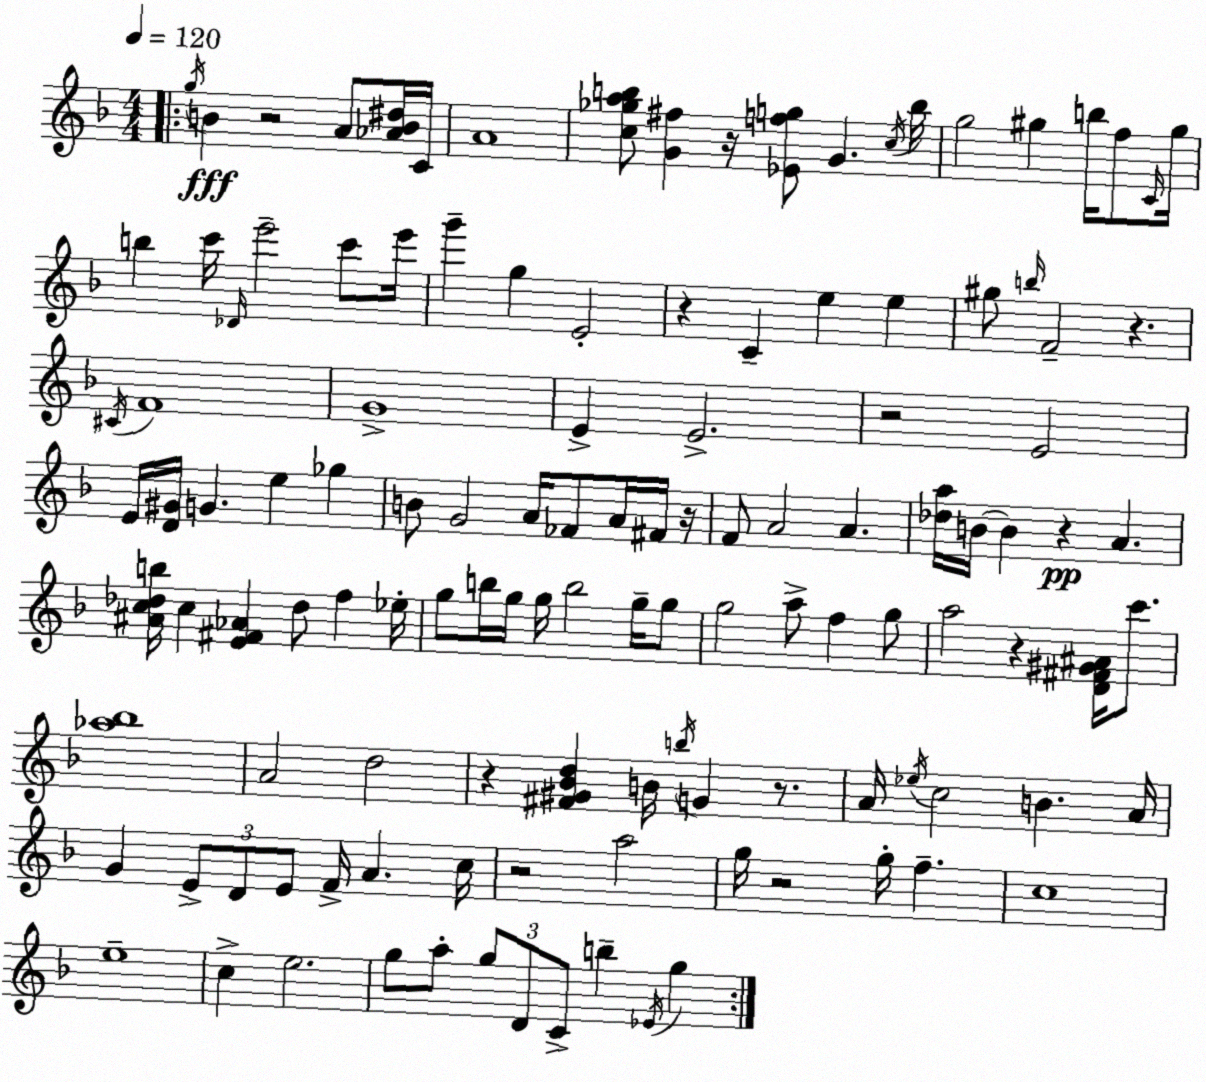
X:1
T:
M:4/4
L:1/8
Q:1/4=120
K:Dm
|: {/g/2} !fff!=B2 z4 A [_A=B^d]/2 C/2 | A8 | [c_ga=b] [=G^f]2 z/2 [_E=f=g] =G3 {/c/2} =b/2 | g4 ^g2 =b/2 f {C/2} ^g/2 |
=b2 c'/2 {_D/2} !tenuto!e'4 c' e'/2 | !tenuto!g'2 g2 .E4 | z2 !tenuto!C2 e2 e2 | ^g {=b/2} !tenuto!F4 z3 |
{/^C/2} F8 | !accent!G8 | !accent!E2 !accent!E6 | z4 E4 |
E/2 [D^G]/2 =G3 e2 _g2 | =B G4 A/2 _F A/2 ^F/2 z/2 | F A4 A3 | [_da]/2 =B/2- =B2 !pp!z2 A3 |
[^Ac_d=b]/2 c2 [E^F_A]2 _d =f2 ._e/2 | g =b/2 g/2 g/2 =b4 !tenuto!g/2 g | g4 !accent!a f2 g | a4 z2 [D^F^G^A]/2 c'3/2 |
[_ab]8 | A4 d4 | z2 [^F^GBd]2 =B/2 {/=b/2} =G2 z3/2 | A/2 {/_e/2} c4 =B3 A/2 |
G2 (3!accent!E D E !accent!F/2 A3 c/2 | z4 a4 | g/2 z4 .g/2 !tenuto!f3 | c8 |
!tenuto!e8 | !accent!c2 e6 | g .a (3g D !accent!C !tenuto!=b2 {/_E/2} g2 :|